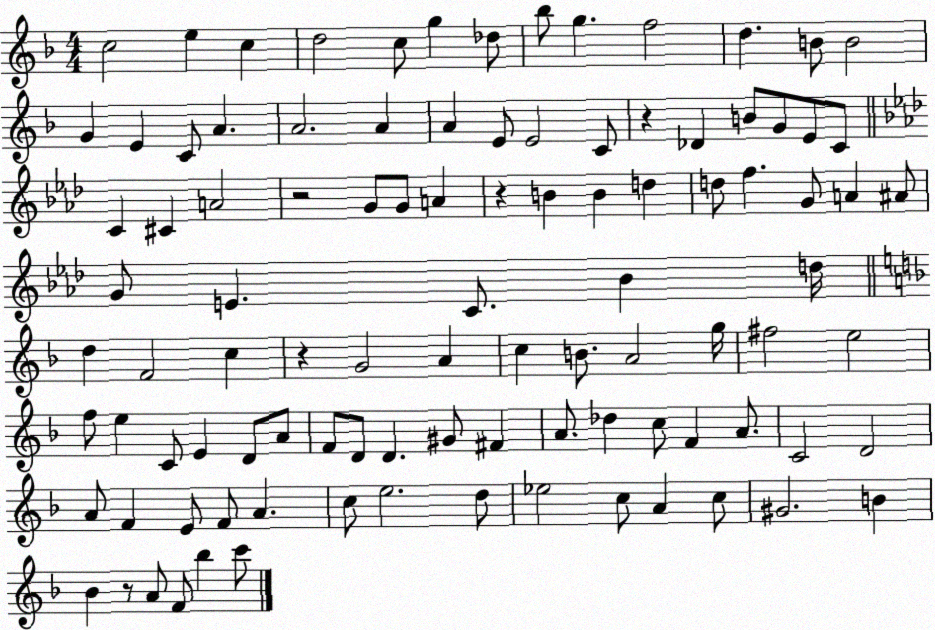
X:1
T:
M:4/4
L:1/8
K:F
c4 e2 c2 | d4 c g2 _d | b g3 f4 | d3 =B =B4 |
G2 E2 C A3 | A6 A2 | A2 E E4 C | z2 _D2 =B G E C ||
K:Fm
C2 ^C2 =A4 | z4 G G =A2 | z2 =B2 =B2 =d2 | =d f3 G =A2 ^A |
G =E3 C3/2 B2 =d/2 ||
K:Dm
d2 F4 c2 | z2 G4 A2 | c2 =B3/2 A4 g/2 | ^f4 e4 |
f e2 C E2 D A | F D D3 ^G ^F2 | A3/2 _d2 c F2 A3/2 | C4 D4 |
A F2 E F A3 | c e6 d | _e4 c A2 c | ^G6 =B2 |
B2 z A F b2 c' |]